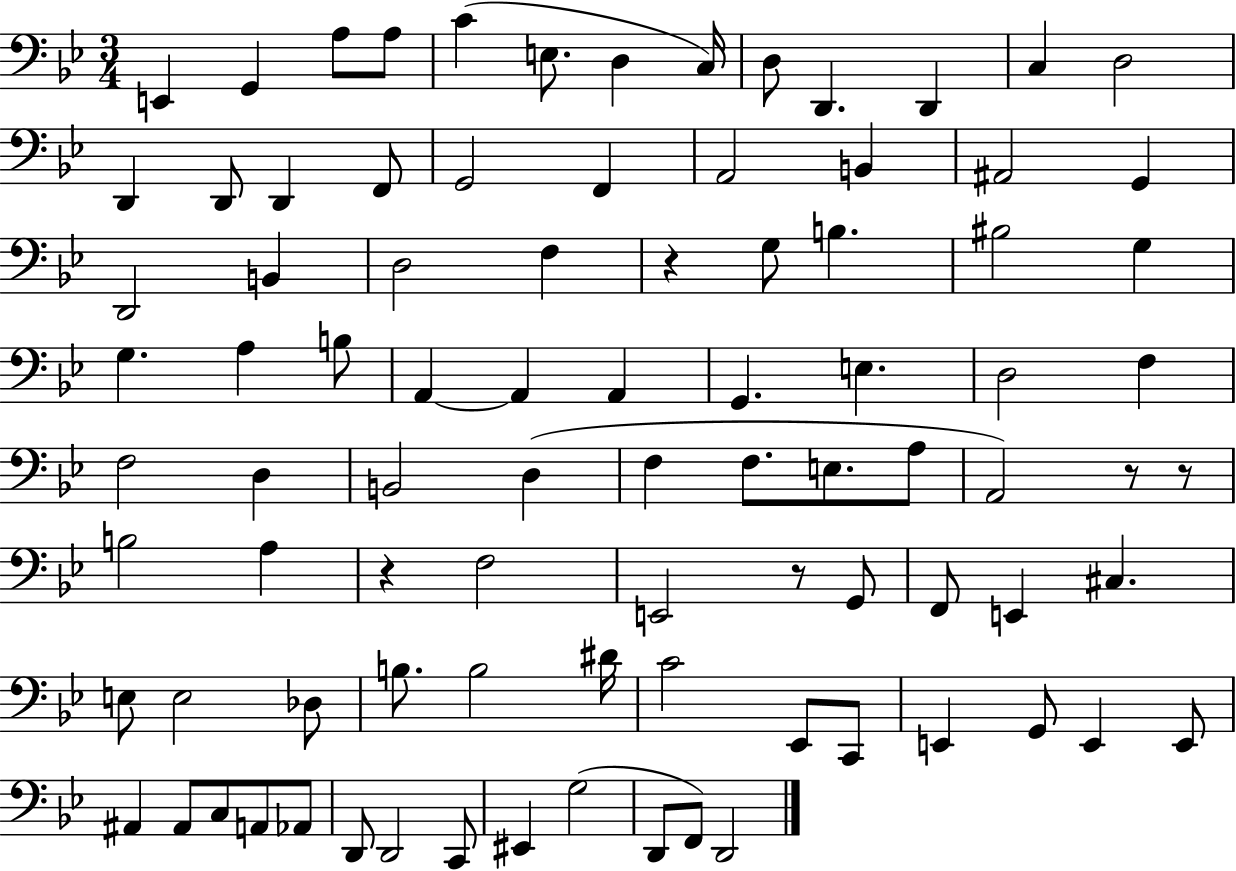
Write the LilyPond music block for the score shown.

{
  \clef bass
  \numericTimeSignature
  \time 3/4
  \key bes \major
  e,4 g,4 a8 a8 | c'4( e8. d4 c16) | d8 d,4. d,4 | c4 d2 | \break d,4 d,8 d,4 f,8 | g,2 f,4 | a,2 b,4 | ais,2 g,4 | \break d,2 b,4 | d2 f4 | r4 g8 b4. | bis2 g4 | \break g4. a4 b8 | a,4~ a,4 a,4 | g,4. e4. | d2 f4 | \break f2 d4 | b,2 d4( | f4 f8. e8. a8 | a,2) r8 r8 | \break b2 a4 | r4 f2 | e,2 r8 g,8 | f,8 e,4 cis4. | \break e8 e2 des8 | b8. b2 dis'16 | c'2 ees,8 c,8 | e,4 g,8 e,4 e,8 | \break ais,4 ais,8 c8 a,8 aes,8 | d,8 d,2 c,8 | eis,4 g2( | d,8 f,8) d,2 | \break \bar "|."
}